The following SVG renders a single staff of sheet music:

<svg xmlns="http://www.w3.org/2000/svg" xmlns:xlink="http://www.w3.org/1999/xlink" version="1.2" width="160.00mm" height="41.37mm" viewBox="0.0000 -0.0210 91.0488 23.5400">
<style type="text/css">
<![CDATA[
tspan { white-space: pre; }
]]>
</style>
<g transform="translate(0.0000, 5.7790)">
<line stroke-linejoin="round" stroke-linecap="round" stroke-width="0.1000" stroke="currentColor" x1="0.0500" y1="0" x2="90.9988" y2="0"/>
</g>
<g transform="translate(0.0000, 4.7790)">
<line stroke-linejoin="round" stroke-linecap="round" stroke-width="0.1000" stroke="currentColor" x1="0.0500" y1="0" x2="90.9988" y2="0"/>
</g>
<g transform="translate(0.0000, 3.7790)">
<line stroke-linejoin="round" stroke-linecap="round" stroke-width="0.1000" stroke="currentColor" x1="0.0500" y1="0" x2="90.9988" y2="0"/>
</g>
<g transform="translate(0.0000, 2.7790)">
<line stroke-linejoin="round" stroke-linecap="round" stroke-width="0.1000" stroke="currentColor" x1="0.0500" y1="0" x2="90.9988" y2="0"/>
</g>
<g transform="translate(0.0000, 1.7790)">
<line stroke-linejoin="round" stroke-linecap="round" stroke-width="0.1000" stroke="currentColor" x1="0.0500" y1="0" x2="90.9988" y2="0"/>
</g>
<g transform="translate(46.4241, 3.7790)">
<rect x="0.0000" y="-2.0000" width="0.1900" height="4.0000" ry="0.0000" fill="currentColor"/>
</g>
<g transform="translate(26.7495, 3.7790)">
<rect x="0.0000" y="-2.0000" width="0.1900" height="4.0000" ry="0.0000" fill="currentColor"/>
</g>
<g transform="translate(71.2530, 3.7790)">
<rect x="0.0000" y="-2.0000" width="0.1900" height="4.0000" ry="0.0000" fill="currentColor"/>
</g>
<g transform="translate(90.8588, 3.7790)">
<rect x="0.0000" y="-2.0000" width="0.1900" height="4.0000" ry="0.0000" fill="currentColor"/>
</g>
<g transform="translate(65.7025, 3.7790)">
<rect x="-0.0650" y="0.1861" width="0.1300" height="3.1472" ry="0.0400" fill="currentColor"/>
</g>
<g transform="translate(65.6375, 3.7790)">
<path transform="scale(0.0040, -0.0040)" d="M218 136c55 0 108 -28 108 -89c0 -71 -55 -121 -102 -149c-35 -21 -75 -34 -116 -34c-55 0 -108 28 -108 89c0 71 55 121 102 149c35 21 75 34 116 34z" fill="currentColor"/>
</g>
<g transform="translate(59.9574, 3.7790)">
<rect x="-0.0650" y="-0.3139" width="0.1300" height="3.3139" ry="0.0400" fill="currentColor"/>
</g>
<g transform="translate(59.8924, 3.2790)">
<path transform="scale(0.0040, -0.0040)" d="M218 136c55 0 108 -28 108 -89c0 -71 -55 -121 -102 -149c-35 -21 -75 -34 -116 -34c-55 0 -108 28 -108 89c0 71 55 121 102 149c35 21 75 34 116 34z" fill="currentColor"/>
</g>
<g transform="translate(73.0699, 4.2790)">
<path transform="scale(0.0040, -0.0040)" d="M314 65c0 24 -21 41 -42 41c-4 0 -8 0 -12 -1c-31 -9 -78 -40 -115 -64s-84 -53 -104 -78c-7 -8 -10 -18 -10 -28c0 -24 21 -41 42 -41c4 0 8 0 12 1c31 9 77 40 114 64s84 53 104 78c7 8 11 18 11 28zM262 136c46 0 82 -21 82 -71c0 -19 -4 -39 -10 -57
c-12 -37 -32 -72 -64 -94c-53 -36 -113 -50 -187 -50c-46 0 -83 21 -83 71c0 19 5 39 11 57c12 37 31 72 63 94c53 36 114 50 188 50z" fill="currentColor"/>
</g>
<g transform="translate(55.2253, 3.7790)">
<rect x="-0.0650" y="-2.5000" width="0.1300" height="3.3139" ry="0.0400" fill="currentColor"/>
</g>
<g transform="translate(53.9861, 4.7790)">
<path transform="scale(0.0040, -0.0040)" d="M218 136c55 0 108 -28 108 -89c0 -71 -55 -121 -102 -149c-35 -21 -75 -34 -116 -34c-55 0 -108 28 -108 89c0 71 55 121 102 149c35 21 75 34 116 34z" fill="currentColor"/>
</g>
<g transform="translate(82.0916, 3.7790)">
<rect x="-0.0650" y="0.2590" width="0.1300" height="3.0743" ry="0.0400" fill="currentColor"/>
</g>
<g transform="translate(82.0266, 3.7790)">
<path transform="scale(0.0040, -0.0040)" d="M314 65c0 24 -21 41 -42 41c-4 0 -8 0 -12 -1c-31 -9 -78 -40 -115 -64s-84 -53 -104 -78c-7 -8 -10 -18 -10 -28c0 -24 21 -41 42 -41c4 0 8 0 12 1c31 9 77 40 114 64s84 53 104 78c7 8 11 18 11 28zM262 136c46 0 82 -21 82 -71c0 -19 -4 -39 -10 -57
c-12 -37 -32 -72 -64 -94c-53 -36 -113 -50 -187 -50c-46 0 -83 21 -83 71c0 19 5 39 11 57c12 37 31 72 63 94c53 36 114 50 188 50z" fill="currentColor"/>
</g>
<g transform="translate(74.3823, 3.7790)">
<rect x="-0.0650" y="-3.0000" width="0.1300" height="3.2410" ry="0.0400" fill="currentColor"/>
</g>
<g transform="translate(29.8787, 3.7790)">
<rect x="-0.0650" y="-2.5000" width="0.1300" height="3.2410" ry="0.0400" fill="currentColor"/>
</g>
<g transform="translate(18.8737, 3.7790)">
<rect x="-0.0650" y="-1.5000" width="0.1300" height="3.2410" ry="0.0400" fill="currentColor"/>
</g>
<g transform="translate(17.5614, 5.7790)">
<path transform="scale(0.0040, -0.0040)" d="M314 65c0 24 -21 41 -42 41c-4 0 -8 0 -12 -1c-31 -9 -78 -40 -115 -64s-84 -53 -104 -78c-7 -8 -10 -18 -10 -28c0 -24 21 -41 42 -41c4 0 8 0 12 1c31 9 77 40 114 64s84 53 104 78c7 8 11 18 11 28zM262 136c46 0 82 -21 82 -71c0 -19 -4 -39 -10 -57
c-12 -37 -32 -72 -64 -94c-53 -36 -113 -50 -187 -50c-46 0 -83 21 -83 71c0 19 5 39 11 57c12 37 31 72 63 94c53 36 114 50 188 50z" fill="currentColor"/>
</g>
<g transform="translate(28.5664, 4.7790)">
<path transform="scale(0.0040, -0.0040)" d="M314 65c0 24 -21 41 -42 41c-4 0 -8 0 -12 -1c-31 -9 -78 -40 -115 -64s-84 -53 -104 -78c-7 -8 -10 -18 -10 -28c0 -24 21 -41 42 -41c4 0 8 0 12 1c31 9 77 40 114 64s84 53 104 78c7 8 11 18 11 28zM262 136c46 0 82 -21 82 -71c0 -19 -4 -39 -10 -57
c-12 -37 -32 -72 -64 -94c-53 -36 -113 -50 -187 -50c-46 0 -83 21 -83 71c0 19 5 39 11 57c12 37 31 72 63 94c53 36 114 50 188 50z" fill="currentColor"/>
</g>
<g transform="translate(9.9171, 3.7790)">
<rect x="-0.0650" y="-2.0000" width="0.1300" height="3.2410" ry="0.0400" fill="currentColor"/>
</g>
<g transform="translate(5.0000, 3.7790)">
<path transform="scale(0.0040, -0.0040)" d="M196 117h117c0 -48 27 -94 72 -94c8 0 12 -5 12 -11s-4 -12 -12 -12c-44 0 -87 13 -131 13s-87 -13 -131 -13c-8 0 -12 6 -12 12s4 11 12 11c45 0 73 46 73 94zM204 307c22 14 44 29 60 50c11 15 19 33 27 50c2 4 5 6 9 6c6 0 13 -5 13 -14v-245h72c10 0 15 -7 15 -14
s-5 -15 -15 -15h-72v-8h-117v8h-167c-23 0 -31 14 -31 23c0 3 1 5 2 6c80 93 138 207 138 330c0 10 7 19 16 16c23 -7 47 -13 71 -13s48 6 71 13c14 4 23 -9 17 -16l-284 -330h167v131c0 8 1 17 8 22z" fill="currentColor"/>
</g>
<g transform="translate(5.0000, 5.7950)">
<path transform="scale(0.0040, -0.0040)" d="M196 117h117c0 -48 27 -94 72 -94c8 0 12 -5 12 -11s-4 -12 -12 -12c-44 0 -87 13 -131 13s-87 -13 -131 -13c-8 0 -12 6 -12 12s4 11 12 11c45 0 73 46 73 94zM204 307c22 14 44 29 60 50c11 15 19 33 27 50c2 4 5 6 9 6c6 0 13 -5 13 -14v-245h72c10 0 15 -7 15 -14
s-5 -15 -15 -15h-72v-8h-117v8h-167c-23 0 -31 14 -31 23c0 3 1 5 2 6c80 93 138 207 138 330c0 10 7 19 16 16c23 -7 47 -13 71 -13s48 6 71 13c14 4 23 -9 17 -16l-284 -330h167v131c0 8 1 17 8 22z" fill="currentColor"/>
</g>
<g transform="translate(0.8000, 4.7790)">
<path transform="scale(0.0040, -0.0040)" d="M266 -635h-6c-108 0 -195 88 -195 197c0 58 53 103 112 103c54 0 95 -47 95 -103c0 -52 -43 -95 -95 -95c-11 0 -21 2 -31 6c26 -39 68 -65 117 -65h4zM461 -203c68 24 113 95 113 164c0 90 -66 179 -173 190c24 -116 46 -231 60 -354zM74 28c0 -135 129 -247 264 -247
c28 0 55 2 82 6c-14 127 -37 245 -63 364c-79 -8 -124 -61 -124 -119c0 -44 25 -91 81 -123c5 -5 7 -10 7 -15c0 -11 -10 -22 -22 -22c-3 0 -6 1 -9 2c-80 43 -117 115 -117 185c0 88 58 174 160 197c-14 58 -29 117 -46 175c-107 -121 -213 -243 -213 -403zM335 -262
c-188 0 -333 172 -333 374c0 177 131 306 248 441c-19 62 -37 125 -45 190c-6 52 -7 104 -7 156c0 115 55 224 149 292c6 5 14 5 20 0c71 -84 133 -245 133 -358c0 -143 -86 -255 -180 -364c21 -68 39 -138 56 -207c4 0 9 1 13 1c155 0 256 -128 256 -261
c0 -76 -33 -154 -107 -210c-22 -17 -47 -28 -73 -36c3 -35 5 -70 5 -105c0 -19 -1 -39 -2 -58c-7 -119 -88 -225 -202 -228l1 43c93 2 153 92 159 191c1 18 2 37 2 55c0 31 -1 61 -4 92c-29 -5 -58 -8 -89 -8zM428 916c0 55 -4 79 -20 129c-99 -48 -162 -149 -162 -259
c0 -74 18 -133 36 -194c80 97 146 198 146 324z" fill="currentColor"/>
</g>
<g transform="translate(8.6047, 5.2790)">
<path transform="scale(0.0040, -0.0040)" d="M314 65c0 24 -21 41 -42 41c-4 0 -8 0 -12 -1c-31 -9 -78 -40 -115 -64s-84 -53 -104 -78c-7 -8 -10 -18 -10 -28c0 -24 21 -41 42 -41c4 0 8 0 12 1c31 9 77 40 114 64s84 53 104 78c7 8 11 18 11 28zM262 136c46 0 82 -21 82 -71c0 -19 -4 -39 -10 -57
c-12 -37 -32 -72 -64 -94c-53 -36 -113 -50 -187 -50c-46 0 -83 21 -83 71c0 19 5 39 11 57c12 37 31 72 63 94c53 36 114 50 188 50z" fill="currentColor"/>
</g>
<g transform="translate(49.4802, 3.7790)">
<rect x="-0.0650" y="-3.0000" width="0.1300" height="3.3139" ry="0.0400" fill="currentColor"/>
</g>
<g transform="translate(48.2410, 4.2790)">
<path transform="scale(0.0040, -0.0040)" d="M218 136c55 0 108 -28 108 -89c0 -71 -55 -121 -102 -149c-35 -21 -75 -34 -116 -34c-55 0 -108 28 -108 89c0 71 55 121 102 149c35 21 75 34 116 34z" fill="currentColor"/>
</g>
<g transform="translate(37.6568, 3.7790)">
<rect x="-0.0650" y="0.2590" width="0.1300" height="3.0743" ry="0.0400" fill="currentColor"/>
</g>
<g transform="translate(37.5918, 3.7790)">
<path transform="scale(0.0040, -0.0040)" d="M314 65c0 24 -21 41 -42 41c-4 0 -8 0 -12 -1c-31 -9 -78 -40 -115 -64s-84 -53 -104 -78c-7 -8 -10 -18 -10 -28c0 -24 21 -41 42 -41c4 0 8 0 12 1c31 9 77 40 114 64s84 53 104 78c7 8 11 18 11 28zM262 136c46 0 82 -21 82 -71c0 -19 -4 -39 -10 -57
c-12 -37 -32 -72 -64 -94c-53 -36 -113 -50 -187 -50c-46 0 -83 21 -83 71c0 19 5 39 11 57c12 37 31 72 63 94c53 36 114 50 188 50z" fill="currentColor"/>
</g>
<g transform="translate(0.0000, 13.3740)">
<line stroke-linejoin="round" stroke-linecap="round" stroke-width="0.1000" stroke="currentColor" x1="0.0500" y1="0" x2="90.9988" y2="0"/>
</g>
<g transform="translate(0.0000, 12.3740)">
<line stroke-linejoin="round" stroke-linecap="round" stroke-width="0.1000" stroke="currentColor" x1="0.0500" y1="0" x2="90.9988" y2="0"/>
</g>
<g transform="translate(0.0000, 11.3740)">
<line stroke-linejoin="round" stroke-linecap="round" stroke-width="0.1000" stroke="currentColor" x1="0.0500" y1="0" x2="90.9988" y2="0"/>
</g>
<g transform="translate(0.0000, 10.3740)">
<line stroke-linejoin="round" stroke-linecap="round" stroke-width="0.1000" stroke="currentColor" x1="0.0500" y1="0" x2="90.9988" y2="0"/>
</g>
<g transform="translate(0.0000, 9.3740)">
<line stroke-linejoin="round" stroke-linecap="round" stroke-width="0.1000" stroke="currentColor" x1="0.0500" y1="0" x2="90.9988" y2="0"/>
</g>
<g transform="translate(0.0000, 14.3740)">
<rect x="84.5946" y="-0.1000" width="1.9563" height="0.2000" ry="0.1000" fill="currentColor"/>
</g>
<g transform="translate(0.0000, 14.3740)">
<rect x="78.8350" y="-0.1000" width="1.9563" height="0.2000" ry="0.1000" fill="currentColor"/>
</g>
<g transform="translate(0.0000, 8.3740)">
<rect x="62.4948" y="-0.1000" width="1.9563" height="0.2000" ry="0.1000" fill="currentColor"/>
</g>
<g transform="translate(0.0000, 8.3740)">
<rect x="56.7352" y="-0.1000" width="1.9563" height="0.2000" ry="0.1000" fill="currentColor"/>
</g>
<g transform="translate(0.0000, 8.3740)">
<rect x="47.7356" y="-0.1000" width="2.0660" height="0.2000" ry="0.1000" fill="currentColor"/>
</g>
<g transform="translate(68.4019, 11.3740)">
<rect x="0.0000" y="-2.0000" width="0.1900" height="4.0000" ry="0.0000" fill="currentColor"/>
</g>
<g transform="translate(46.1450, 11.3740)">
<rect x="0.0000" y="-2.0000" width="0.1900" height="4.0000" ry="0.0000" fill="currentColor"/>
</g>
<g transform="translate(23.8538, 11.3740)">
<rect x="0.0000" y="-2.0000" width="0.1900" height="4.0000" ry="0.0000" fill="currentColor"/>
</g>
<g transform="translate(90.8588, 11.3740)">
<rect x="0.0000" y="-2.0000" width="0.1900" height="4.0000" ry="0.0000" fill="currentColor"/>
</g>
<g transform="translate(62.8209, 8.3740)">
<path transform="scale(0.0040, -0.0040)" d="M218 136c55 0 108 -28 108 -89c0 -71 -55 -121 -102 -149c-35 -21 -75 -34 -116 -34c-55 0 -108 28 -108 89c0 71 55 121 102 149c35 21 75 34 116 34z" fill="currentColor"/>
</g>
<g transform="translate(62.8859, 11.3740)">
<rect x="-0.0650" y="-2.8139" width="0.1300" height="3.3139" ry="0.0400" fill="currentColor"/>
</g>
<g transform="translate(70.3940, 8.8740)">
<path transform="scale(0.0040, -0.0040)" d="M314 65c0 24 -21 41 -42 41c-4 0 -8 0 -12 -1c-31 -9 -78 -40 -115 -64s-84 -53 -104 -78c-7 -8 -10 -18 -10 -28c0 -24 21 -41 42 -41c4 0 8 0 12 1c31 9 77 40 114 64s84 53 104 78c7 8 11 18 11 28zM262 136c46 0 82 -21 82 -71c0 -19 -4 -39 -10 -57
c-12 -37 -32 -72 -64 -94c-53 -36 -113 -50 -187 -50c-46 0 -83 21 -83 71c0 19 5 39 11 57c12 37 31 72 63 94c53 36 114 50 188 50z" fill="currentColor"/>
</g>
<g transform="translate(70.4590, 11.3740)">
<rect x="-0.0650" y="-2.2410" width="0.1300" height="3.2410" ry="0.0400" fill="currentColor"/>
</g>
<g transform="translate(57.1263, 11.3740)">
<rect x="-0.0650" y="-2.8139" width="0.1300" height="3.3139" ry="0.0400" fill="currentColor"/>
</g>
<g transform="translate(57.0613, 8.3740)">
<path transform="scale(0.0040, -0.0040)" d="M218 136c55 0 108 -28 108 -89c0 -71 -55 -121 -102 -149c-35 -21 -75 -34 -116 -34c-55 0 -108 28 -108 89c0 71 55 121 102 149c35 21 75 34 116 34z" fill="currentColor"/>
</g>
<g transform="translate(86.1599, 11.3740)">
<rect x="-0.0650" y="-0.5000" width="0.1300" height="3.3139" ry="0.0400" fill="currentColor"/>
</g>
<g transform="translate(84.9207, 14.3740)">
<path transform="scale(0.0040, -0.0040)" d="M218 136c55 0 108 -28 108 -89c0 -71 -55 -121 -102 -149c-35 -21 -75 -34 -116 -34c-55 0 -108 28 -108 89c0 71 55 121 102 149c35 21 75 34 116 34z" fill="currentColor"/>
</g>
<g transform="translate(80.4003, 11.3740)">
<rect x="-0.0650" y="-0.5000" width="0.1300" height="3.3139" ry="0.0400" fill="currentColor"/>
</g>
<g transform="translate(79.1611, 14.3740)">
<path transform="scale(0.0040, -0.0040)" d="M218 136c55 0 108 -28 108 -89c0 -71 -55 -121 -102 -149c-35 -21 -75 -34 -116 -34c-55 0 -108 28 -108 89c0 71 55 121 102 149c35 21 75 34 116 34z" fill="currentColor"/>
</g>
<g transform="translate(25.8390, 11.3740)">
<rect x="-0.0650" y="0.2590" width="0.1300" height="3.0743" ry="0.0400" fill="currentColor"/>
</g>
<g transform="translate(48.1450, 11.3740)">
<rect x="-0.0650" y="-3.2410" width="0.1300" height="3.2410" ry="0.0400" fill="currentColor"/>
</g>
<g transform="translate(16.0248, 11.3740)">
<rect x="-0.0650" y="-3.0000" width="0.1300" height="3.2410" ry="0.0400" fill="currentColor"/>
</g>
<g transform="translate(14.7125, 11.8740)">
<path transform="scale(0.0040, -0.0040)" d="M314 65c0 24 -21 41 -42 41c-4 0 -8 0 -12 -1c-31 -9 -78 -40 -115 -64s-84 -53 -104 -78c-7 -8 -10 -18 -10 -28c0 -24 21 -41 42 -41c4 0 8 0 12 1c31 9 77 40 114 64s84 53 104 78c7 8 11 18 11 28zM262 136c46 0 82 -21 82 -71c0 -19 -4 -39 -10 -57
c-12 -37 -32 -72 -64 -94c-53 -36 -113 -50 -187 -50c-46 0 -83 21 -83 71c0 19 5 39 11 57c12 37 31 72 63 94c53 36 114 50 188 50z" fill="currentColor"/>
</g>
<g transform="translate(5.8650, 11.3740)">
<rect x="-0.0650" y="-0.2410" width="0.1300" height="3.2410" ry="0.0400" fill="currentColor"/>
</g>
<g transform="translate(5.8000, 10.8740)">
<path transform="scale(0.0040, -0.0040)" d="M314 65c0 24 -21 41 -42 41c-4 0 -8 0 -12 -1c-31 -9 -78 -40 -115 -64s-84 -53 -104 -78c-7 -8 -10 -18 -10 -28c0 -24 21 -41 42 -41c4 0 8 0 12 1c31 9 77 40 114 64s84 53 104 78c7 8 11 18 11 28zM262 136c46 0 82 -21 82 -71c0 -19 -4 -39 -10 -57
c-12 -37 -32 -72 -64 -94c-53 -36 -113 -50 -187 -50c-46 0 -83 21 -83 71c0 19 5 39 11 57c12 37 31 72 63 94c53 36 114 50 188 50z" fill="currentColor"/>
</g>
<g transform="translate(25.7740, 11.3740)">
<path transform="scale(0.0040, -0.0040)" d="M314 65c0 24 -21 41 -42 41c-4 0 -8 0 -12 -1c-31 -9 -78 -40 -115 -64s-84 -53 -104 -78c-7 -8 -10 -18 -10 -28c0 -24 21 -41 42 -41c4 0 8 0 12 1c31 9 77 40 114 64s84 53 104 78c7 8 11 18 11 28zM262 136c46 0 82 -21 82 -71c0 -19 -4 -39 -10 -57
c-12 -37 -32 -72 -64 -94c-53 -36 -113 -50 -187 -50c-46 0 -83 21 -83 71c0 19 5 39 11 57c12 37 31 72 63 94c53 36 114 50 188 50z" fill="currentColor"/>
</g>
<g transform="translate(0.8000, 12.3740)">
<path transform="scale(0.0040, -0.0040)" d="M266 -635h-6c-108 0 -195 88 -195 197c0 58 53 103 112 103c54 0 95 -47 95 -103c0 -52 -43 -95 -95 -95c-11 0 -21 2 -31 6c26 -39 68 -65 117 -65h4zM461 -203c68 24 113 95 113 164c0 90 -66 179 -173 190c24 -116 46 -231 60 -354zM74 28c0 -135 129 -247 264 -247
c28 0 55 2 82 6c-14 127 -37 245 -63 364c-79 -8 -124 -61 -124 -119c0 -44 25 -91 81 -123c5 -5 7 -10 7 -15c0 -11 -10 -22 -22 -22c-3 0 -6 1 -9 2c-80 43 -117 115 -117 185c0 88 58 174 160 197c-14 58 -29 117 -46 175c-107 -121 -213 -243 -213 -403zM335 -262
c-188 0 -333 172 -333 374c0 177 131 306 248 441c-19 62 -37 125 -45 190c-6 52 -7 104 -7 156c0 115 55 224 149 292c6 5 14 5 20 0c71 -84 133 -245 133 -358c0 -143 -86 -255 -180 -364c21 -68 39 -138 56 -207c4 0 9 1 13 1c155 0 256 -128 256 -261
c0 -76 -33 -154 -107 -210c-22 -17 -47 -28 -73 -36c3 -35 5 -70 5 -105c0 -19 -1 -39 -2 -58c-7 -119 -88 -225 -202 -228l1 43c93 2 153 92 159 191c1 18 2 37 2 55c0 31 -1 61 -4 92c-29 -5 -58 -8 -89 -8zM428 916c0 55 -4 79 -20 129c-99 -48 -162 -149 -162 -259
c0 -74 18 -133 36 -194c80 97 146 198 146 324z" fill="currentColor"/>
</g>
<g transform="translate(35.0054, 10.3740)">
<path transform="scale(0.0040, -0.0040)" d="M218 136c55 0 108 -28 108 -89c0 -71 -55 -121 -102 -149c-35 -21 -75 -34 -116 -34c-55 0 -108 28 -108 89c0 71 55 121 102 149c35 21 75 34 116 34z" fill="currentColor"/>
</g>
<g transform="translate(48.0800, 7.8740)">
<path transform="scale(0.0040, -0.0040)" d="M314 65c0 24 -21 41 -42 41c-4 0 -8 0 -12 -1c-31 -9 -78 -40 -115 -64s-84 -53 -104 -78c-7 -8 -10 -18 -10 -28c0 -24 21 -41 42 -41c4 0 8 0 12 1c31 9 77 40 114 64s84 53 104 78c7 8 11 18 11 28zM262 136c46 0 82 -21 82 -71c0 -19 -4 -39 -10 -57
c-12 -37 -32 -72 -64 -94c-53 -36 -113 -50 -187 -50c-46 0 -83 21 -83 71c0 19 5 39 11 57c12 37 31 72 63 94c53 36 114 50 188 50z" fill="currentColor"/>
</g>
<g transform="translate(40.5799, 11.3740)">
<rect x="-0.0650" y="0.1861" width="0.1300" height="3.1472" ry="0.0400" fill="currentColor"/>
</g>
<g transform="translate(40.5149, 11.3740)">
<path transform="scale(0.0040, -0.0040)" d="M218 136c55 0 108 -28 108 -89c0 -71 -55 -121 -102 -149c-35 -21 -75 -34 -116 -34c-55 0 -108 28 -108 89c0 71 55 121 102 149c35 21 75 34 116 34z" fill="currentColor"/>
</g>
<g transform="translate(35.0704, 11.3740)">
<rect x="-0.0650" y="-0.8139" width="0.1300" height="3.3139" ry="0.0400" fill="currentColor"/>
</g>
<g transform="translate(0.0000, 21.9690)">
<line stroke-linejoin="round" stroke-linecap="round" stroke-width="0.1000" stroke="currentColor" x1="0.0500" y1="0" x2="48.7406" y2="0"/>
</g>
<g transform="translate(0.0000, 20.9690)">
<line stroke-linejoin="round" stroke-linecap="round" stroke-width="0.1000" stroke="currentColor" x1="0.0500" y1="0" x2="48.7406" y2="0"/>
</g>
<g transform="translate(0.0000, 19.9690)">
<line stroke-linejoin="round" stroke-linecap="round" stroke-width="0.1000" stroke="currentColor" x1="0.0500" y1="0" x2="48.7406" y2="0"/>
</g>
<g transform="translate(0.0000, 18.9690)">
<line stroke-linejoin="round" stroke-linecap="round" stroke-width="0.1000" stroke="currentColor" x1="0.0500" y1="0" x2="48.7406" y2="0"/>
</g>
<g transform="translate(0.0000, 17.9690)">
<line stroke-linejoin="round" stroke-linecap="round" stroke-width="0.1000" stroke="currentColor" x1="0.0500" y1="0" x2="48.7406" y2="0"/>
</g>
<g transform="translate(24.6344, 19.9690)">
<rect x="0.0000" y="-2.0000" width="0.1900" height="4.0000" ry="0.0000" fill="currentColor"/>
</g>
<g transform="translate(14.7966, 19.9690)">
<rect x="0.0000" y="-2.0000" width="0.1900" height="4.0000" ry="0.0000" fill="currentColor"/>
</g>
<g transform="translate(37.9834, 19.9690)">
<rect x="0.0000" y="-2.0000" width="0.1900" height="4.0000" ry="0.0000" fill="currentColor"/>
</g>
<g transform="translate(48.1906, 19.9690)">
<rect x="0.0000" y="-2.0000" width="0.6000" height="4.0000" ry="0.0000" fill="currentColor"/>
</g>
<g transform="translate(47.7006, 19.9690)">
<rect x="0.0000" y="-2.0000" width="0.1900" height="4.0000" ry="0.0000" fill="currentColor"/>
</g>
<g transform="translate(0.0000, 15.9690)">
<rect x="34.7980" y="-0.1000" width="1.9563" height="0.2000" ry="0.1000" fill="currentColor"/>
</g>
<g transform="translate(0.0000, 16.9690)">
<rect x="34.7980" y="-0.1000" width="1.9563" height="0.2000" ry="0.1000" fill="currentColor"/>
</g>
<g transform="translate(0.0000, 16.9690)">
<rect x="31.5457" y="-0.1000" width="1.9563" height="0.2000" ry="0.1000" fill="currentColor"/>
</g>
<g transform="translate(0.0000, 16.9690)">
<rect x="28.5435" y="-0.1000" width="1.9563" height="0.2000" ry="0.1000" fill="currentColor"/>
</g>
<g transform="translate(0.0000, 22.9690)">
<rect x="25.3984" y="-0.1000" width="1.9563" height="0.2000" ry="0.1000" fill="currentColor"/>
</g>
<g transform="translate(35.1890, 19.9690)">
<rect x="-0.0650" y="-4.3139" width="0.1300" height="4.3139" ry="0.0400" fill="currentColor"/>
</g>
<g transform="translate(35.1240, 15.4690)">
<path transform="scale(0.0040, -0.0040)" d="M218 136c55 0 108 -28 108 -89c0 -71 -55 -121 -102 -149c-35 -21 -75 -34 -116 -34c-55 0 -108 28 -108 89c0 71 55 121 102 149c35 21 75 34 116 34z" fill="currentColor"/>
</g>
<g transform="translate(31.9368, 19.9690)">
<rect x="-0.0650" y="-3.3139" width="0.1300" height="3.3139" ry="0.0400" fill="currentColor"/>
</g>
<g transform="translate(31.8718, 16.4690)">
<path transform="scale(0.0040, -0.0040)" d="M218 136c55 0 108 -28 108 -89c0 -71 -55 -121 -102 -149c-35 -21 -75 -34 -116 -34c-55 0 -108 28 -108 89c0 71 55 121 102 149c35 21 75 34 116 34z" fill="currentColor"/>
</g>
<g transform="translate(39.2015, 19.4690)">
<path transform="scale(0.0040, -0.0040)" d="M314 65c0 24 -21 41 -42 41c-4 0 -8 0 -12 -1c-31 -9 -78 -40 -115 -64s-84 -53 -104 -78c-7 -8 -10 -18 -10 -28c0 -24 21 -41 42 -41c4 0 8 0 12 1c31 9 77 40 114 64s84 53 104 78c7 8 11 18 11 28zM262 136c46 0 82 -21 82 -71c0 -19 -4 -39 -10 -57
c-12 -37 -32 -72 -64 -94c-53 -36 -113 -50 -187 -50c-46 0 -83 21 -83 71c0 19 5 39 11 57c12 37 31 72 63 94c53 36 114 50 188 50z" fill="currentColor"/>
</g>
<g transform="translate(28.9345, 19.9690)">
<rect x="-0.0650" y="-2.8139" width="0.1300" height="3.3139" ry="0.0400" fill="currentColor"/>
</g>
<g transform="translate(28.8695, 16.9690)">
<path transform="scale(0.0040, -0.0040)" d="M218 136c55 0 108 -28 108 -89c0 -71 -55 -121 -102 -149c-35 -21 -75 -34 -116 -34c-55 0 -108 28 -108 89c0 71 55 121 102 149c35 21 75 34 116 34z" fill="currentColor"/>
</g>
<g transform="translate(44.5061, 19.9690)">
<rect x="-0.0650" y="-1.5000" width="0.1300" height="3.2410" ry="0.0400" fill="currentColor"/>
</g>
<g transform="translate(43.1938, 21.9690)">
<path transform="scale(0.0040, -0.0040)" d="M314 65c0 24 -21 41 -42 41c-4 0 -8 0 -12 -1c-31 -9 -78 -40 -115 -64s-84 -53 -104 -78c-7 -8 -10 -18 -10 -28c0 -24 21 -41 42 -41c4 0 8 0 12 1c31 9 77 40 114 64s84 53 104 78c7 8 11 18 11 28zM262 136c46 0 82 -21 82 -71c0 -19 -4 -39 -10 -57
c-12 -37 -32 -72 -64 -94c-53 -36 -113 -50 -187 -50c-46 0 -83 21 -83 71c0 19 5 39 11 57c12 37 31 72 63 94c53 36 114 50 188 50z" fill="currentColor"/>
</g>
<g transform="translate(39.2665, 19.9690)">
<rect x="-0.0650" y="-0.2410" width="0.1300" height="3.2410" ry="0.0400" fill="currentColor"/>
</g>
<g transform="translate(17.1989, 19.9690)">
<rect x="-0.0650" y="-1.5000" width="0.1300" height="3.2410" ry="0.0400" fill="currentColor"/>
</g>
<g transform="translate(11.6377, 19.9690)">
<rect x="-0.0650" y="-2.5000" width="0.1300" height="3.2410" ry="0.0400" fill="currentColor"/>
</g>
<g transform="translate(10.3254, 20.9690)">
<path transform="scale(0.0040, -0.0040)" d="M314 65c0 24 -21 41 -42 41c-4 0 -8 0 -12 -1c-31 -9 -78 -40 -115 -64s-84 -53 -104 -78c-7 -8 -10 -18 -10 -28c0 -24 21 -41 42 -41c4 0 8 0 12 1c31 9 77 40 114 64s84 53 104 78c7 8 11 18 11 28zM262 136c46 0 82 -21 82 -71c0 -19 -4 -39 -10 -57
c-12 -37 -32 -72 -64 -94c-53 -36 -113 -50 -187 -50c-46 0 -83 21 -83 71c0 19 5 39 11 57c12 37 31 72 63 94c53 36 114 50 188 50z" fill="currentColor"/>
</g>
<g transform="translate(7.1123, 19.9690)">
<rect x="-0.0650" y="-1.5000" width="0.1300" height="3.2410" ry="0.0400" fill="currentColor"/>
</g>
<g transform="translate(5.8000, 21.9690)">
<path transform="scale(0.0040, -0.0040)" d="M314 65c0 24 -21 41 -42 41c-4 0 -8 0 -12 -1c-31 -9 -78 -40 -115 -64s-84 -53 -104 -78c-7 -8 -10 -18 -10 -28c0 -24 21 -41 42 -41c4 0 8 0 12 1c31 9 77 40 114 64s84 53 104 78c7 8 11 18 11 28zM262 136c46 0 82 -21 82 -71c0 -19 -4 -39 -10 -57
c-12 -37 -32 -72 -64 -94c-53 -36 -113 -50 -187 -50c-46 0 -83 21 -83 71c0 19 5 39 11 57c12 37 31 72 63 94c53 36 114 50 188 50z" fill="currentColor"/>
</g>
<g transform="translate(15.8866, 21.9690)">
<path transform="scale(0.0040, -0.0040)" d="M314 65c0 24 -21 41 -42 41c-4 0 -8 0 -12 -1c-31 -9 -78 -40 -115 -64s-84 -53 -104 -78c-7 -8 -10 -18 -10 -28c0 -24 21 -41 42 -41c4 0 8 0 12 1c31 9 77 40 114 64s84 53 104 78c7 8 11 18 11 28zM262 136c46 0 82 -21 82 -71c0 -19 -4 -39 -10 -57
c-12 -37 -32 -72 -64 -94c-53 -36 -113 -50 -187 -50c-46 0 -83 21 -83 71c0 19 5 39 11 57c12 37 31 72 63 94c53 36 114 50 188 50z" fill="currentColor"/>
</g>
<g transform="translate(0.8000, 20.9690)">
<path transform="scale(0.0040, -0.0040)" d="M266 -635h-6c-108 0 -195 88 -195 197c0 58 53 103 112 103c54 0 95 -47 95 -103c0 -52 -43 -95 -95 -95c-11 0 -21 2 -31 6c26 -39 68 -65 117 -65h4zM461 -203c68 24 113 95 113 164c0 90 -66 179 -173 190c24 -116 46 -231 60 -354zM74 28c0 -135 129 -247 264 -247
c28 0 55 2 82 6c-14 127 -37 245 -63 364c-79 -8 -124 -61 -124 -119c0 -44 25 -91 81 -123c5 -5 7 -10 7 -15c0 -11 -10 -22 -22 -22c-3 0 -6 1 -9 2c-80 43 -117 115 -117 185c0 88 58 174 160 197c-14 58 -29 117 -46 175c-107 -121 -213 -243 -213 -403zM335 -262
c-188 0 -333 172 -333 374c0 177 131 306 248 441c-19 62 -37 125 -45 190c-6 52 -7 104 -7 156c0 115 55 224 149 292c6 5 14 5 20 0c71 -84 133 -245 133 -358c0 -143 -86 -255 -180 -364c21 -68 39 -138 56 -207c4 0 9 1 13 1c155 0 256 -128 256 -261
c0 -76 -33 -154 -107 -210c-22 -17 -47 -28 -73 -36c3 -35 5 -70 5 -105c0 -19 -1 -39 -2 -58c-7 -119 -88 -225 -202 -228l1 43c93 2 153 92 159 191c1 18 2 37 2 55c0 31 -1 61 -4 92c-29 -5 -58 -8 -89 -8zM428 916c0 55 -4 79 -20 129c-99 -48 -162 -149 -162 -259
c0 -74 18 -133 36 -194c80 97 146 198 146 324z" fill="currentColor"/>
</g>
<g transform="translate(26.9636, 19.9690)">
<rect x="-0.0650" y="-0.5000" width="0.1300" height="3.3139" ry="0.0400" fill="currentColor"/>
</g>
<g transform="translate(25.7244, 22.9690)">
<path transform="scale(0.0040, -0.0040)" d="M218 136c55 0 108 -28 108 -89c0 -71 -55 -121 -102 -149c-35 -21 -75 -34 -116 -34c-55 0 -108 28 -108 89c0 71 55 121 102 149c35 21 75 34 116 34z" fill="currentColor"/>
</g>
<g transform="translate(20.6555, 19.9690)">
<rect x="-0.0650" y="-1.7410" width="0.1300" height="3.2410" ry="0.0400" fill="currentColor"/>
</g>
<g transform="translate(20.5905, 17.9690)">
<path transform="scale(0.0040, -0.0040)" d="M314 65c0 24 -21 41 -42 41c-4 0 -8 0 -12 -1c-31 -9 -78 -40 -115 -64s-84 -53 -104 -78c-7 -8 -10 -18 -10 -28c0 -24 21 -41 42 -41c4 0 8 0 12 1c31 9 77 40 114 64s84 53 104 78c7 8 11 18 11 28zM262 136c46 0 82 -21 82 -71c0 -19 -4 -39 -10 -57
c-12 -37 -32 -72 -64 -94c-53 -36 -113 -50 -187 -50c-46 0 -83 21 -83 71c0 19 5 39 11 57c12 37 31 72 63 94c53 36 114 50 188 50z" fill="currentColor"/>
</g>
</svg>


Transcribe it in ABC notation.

X:1
T:
M:4/4
L:1/8
K:C
F4 E4 | G4 B4 | A2 G2 c2 B2 | A4 B4 |
c4 A4 | B4 d2 B2 | b4 a2 a2 | g4 C2 C2 |
E4 G4 | E4 f4 | C2 a2 b2 d'2 | c4 E4 |]